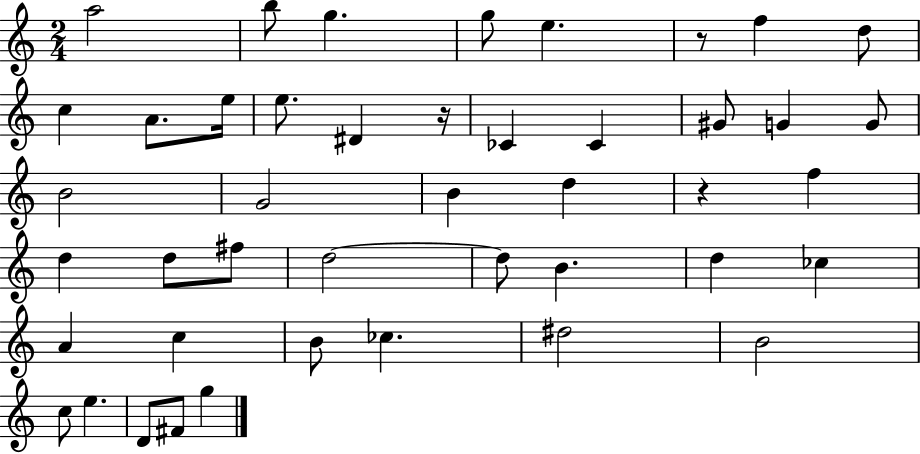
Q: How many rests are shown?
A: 3